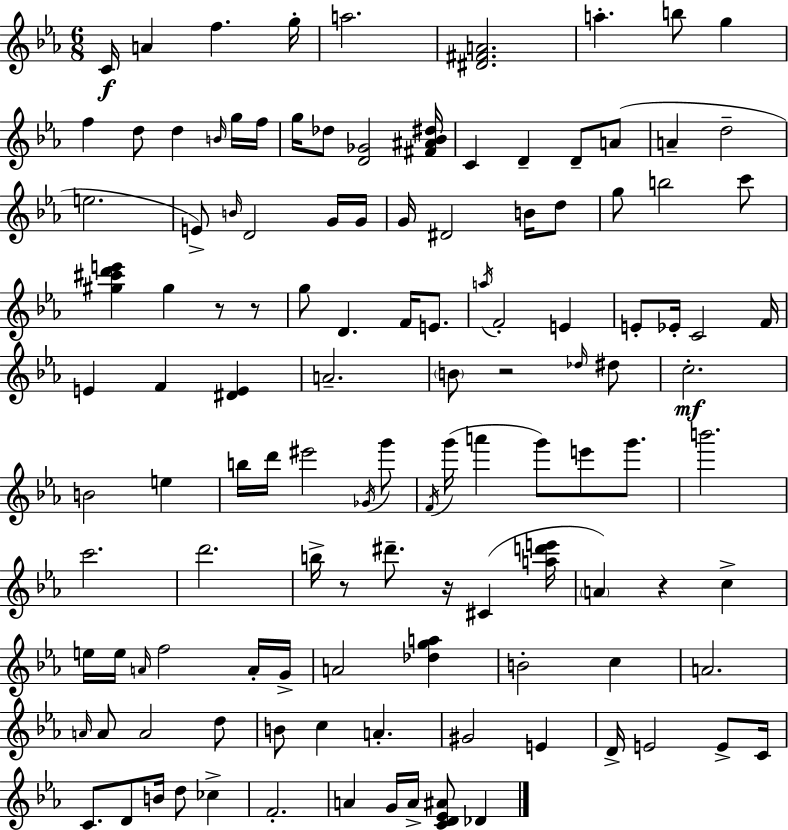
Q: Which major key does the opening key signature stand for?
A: Eb major